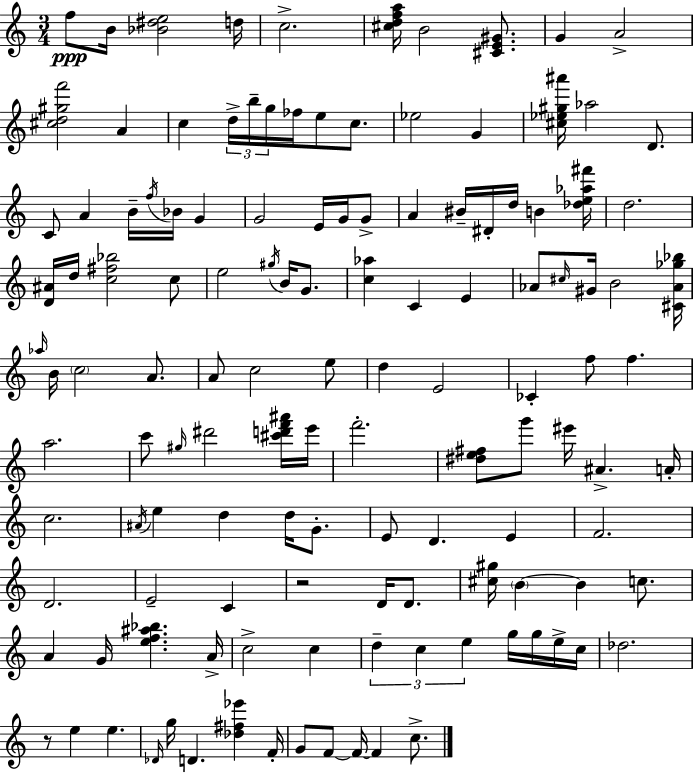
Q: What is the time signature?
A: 3/4